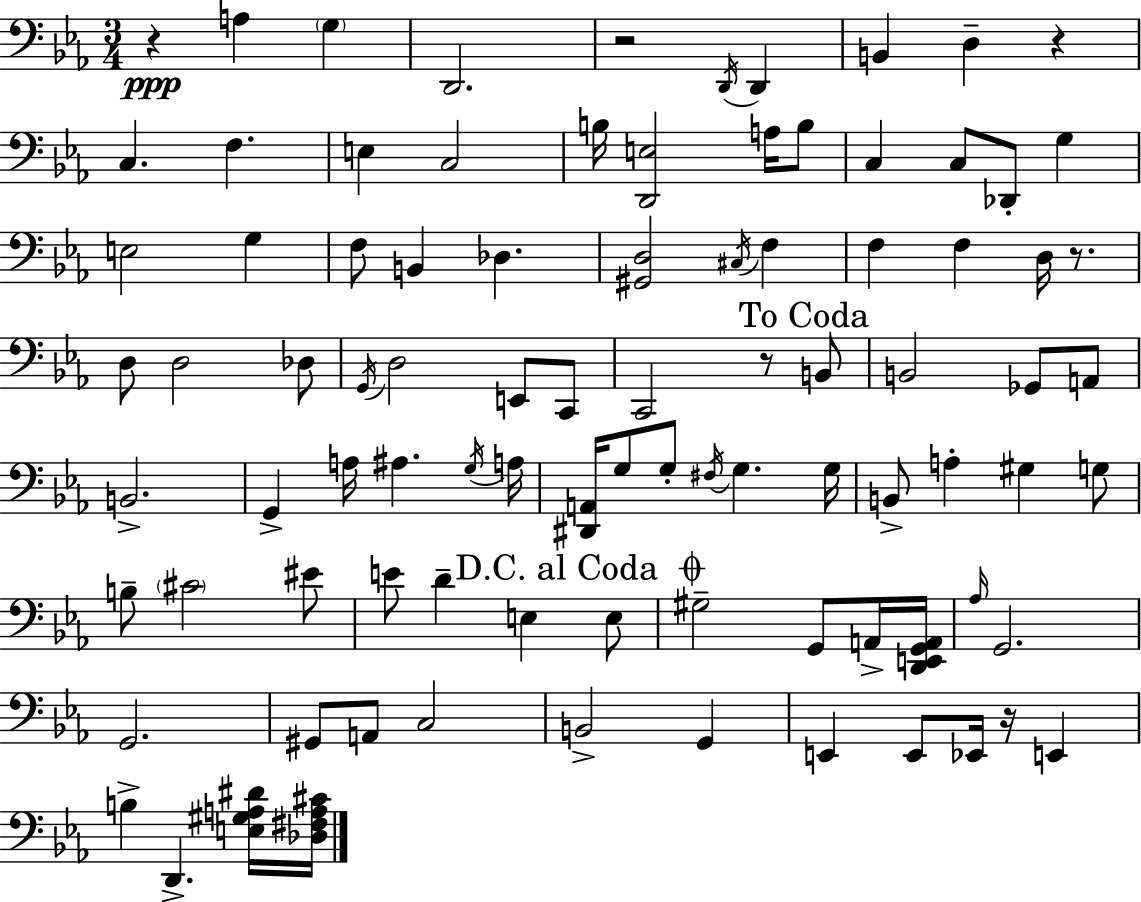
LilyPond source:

{
  \clef bass
  \numericTimeSignature
  \time 3/4
  \key ees \major
  r4\ppp a4 \parenthesize g4 | d,2. | r2 \acciaccatura { d,16 } d,4 | b,4 d4-- r4 | \break c4. f4. | e4 c2 | b16 <d, e>2 a16 b8 | c4 c8 des,8-. g4 | \break e2 g4 | f8 b,4 des4. | <gis, d>2 \acciaccatura { cis16 } f4 | f4 f4 d16 r8. | \break d8 d2 des8 | \acciaccatura { g,16 } d2 e,8 c,8 | c,2 r8 b,8 | \once \override Score.RehearsalMark.break-visibility = #begin-of-line-invisible \once \override Score.RehearsalMark.self-alignment-X = #RIGHT \mark "To Coda" b,2 ges,8 a,8 | \break b,2.-> | g,4-> a16 ais4. \acciaccatura { g16 } a16 | <dis, a,>16 g8 g8-. \acciaccatura { fis16 } g4. g16 | b,8-> a4-. gis4 g8 | \break b8-- \parenthesize cis'2 eis'8 | e'8 d'4-- e4 e8 | \once \override Score.RehearsalMark.break-visibility = #begin-of-line-invisible \once \override Score.RehearsalMark.self-alignment-X = #RIGHT \mark "D.C. al Coda" <>^\markup { \musicglyph "scripts.coda" } gis2-- g,8 a,16-> <d, e, g, a,>16 | \grace { aes16 } g,2. | \break g,2. | gis,8 a,8 c2 | b,2-> g,4 | e,4 e,8 ees,16 r16 e,4 | \break b4-> d,4.-> <e gis a dis'>16 <des fis a cis'>16 | \bar "|."
}